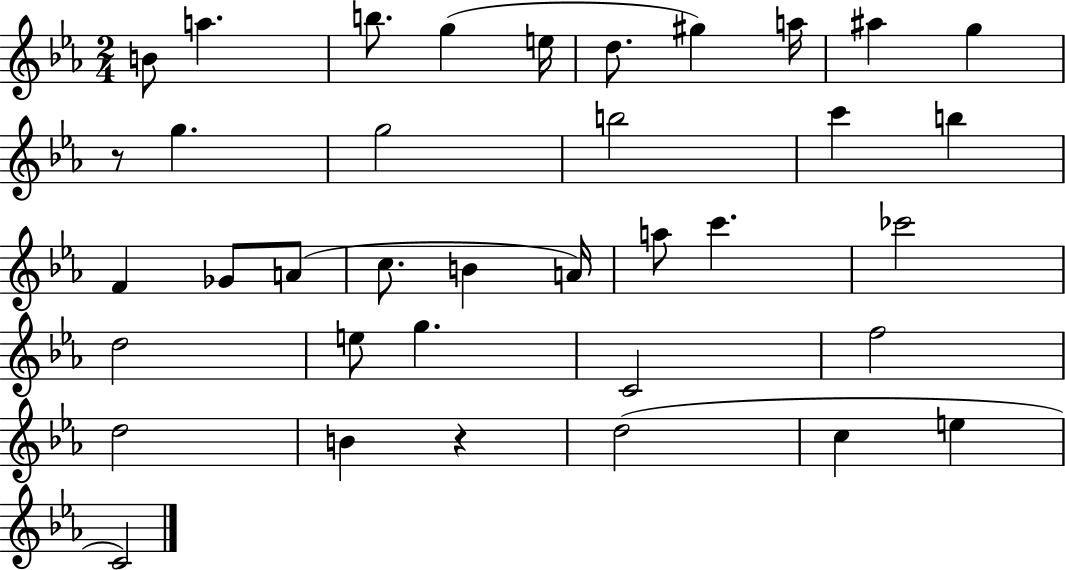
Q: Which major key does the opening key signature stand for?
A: Eb major